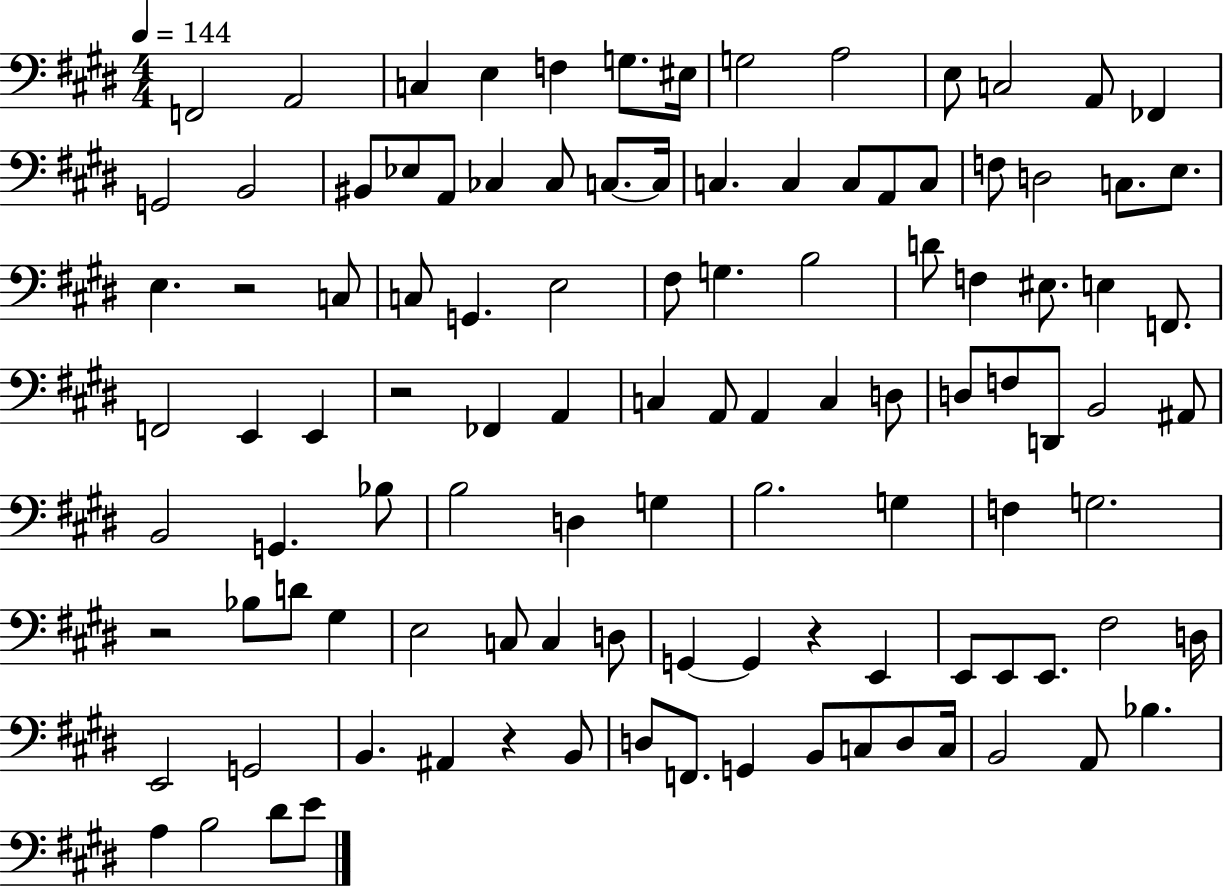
X:1
T:
M:4/4
L:1/8
Q:1/4=144
K:E clef=bass
=F,,4 A,,4 | =C,2 E,2 =F,2 =G,3/2 ^E,/2 | =G,4 A,4 | E, =C,4 A,, _F,,2 |
=G,,4 B,,4 | ^B,, _E, A,, _C,2 _C, =C,3/2- =C,/2 | =C,3 =C,2 =C, A,, =C, | =F, =D,4 =C,3/2 E,3/2 |
E,3 z4 =C, | =C, =G,,3 E,4 | F, =G,3 B,4 | =D =F,2 ^E,3/2 =E,2 =F,,3/2 |
=F,,4 E,,2 E,,2 | z4 _F,,2 A,,2 | =C,2 A,, A,,2 =C,2 =D, | =D, =F, =D,, B,,4 ^A,, |
B,,4 =G,,3 _B, | B,4 =D,2 =G,2 | B,6 =G,2 | =F,2 =G,6 |
z4 _B, =D G,2 | E,4 =C, =C,2 =D, | =G,,2- =G,,2 z2 E,,2 | E,, E,, E,,3/2 F,4 =D,/2 |
E,,4 =G,,4 | B,,3 ^A,,2 z2 B,, | =D, =F,,3/2 =G,,2 B,, =C, =D, =C,/2 | B,,4 A,, _B,3 |
A,2 B,4 D E |]